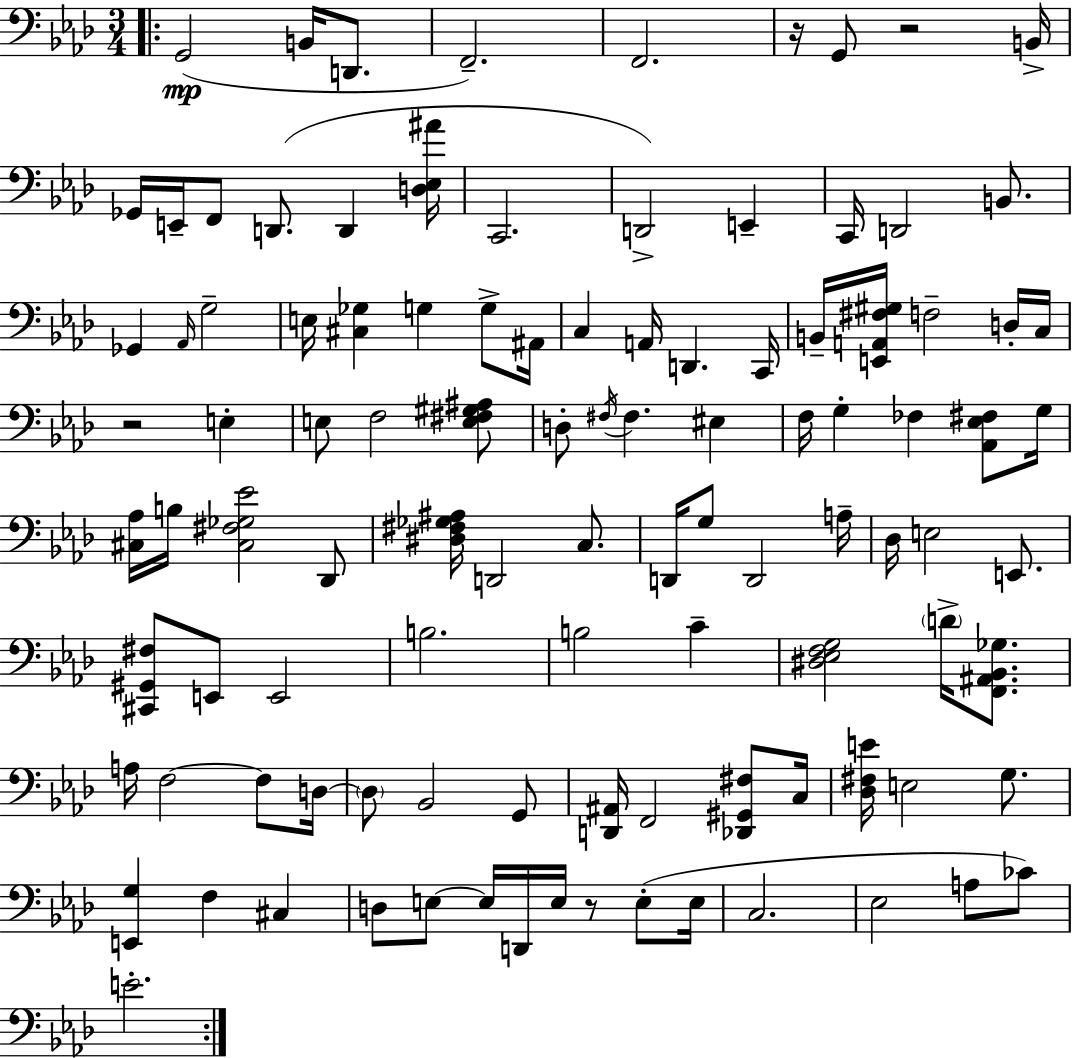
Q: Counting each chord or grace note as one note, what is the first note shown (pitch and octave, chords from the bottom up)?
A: G2